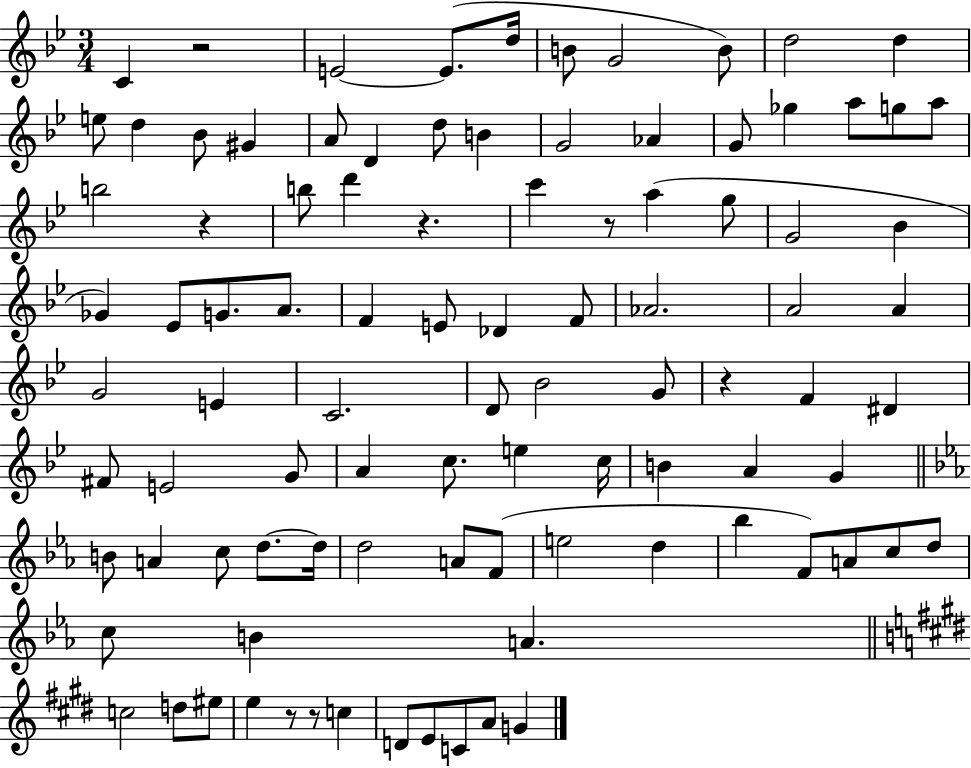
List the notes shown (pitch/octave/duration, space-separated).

C4/q R/h E4/h E4/e. D5/s B4/e G4/h B4/e D5/h D5/q E5/e D5/q Bb4/e G#4/q A4/e D4/q D5/e B4/q G4/h Ab4/q G4/e Gb5/q A5/e G5/e A5/e B5/h R/q B5/e D6/q R/q. C6/q R/e A5/q G5/e G4/h Bb4/q Gb4/q Eb4/e G4/e. A4/e. F4/q E4/e Db4/q F4/e Ab4/h. A4/h A4/q G4/h E4/q C4/h. D4/e Bb4/h G4/e R/q F4/q D#4/q F#4/e E4/h G4/e A4/q C5/e. E5/q C5/s B4/q A4/q G4/q B4/e A4/q C5/e D5/e. D5/s D5/h A4/e F4/e E5/h D5/q Bb5/q F4/e A4/e C5/e D5/e C5/e B4/q A4/q. C5/h D5/e E#5/e E5/q R/e R/e C5/q D4/e E4/e C4/e A4/e G4/q